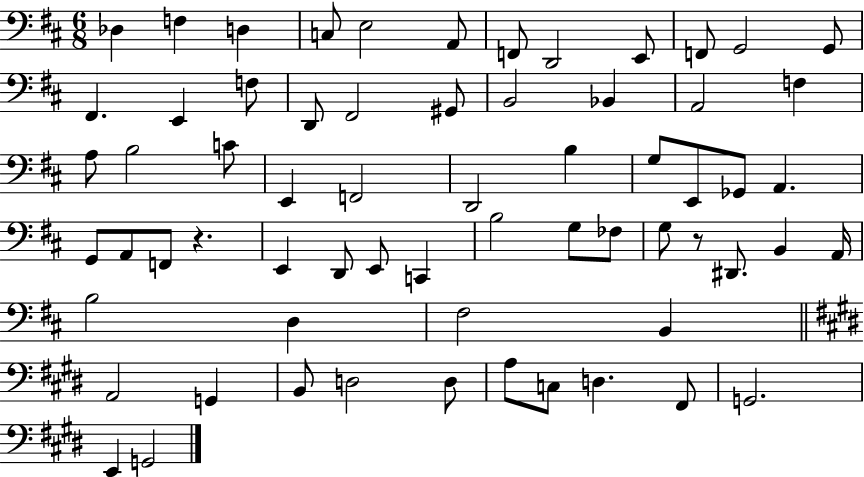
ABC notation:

X:1
T:
M:6/8
L:1/8
K:D clef=bass
_D,2 =F,2 =D,2 | =C, E,4 A,, | =F,, D,,4 E,, | =F,, G,,4 G,, |
F,,3 E,,2 =F, | D,, F,,4 ^G,, | B,,4 _B,,2 | A,,4 =F,2 |
A, B,4 =C | E,,2 =F,,4 | D,,4 B,2 | G, E,, _G,, A,,3 |
G,, A,, =F,, z3 | E,,2 D,, E,, =C,,2 | B,4 G, _F, | G, z ^D,,3/2 B,,2 A,,/2 |
B,4 D,2 | F,4 B,,2 ||
K:E clef=bass
A,,4 =G,,2 | B,, =D,4 =D, | A, =C, =D,3 F,, | =G,,6 |
E,,2 =G,,4 |]